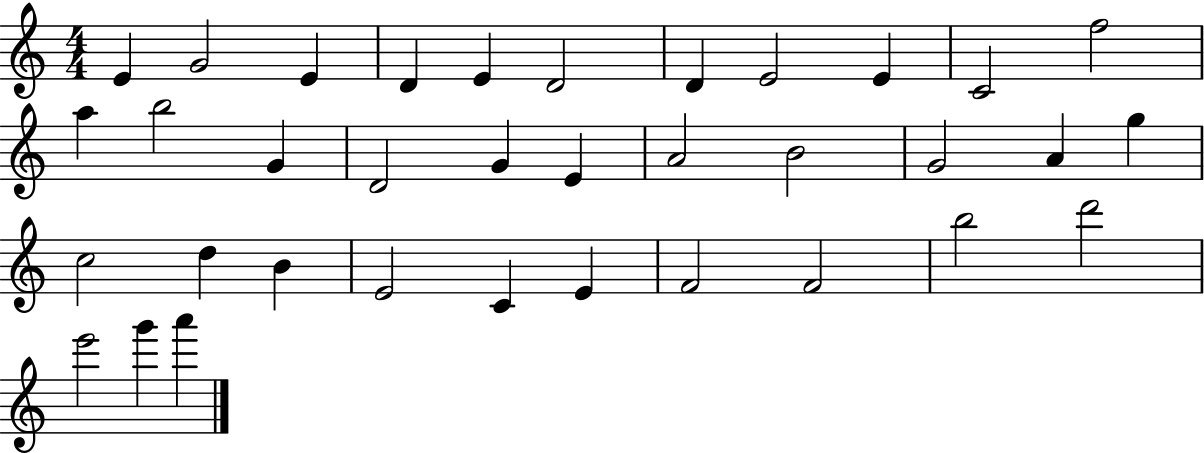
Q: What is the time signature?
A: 4/4